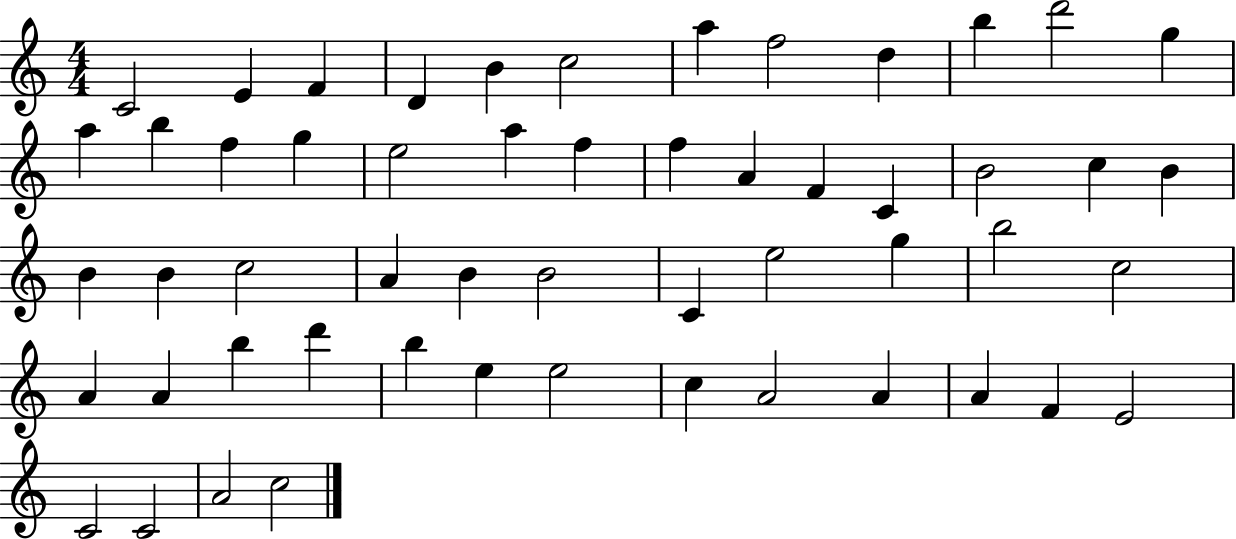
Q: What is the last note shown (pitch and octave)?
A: C5